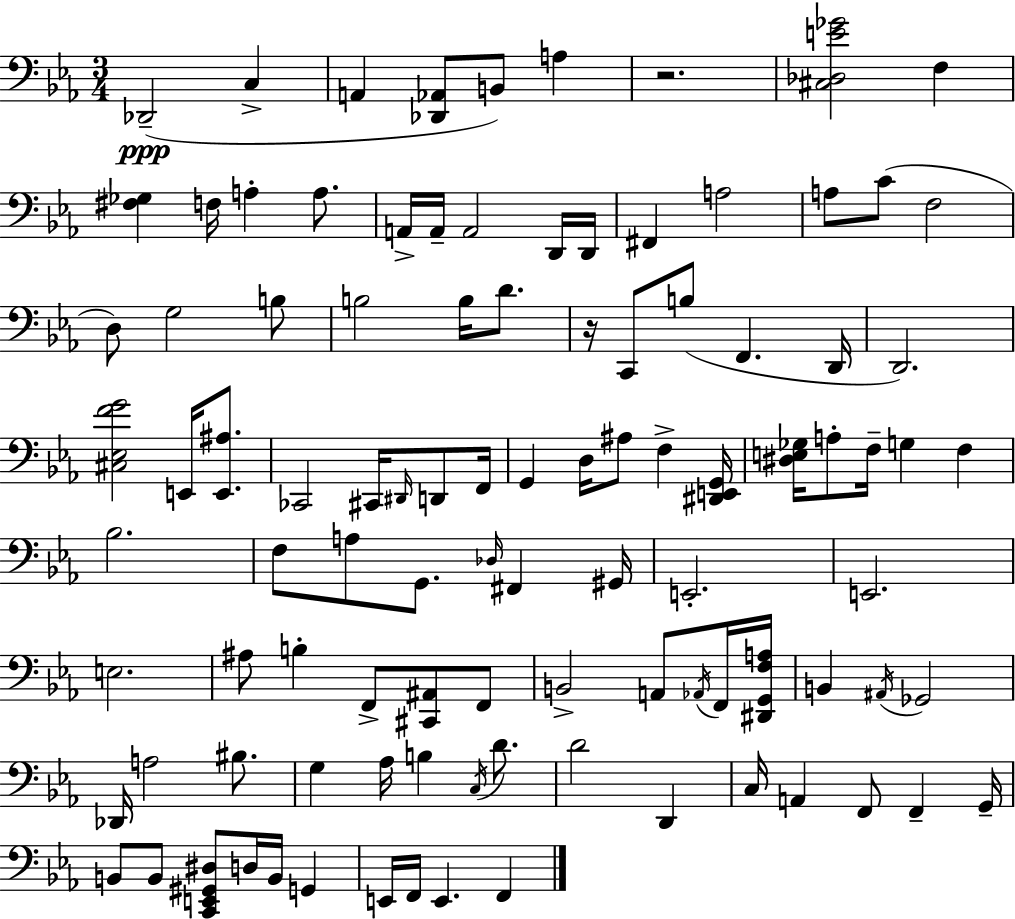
X:1
T:
M:3/4
L:1/8
K:Cm clef=bass
(!ppp!!tenuto!_D,,4 !accent!C,2 | =A,,2 [_D,,_A,,] =B,,) =A,2 | z6 | [^C,_D,=E_G]4 F,2 |
[^F,_G,]2 =F,/2 .=A,2 =A,3/2 | !accent!=A,,/2 !tenuto!=A,,/2 =A,,4 D,,/2 D,,/2 | ^F,,2 =A,4 | =A, (C F,4 |
D,) G,4 =B, | =B,4 =B,/2 D3/2 | z/2 C,, (=B, F,,3 D,,/2 | D,,6) |
[^C,E,FG]4 =E,,/2 [=E,,^A,]3/2 | _C,,4 ^C,,/2 {^D,,/2} =D,, F,,/2 | G,,2 D,/2 ^A, !accent!F,2 [^D,,=E,,G,,]/2 | [^D,=E,_G,]/2 .=A, !tenuto!F,/2 =G,2 F,2 |
B,6 | F, =A, G,,3/2 {_D,/2} ^F,,2 ^G,,/2 | .=E,,6 | =E,,6 |
=E,6 | ^A, .=B,2 !accent!F,, [^C,,^A,,] F,, | !accent!=B,,4 =A,, {/_A,,/2} F,,/2 [^D,,G,,F,=A,]/2 | =B,,2 {/^A,,/2} _G,,4 |
_D,,/2 =A,4 ^B,3/2 | G,2 A,/2 =B,2 {/C,/2} D3/2 | D4 D,,2 | C,/2 =A,,2 F,, !tenuto!F,,2 !tenuto!G,,/2 |
=B,, =B,, [C,,=E,,^G,,^D,] =D,/2 =B,,/2 =G,,2 | =E,,/2 F,,/2 =E,,3 F,,2 |]